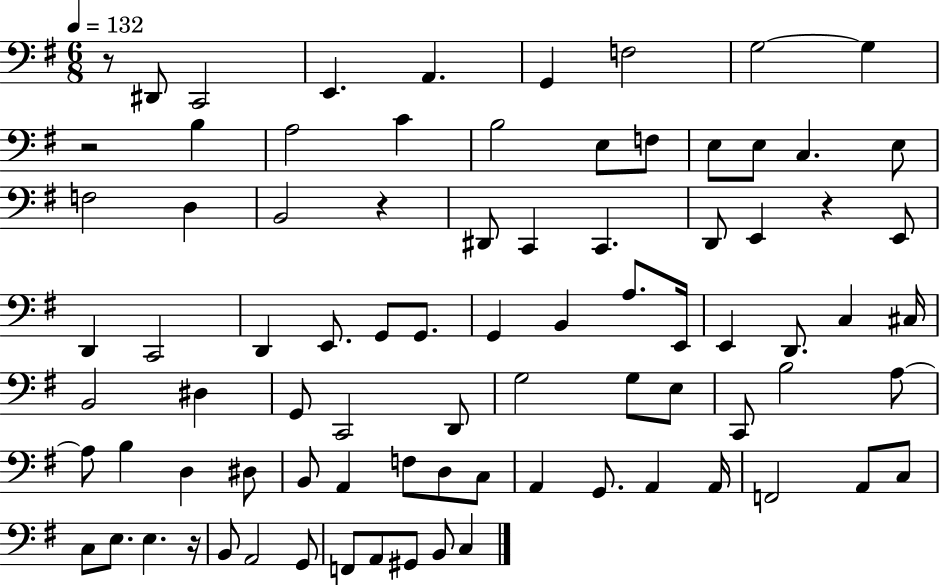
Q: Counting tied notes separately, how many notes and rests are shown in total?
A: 84